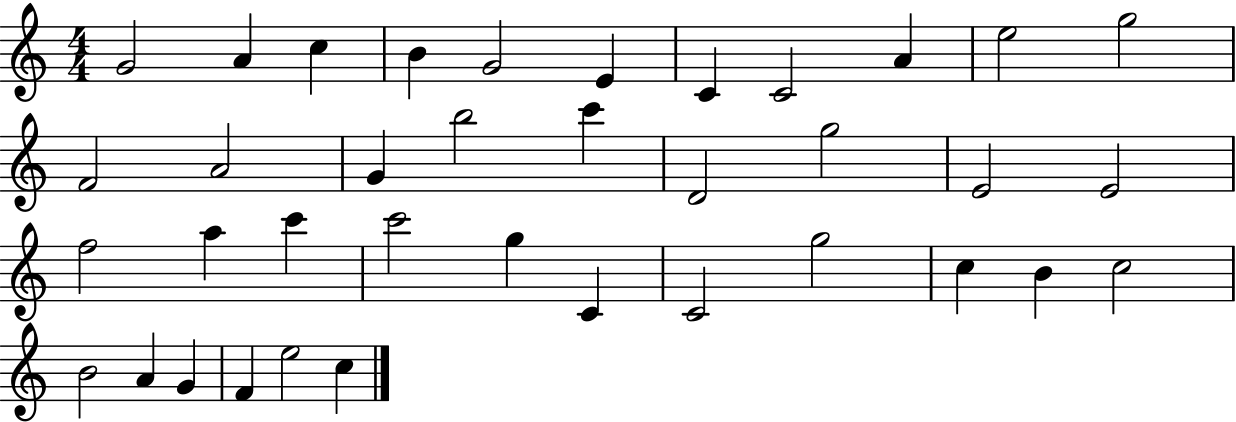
G4/h A4/q C5/q B4/q G4/h E4/q C4/q C4/h A4/q E5/h G5/h F4/h A4/h G4/q B5/h C6/q D4/h G5/h E4/h E4/h F5/h A5/q C6/q C6/h G5/q C4/q C4/h G5/h C5/q B4/q C5/h B4/h A4/q G4/q F4/q E5/h C5/q